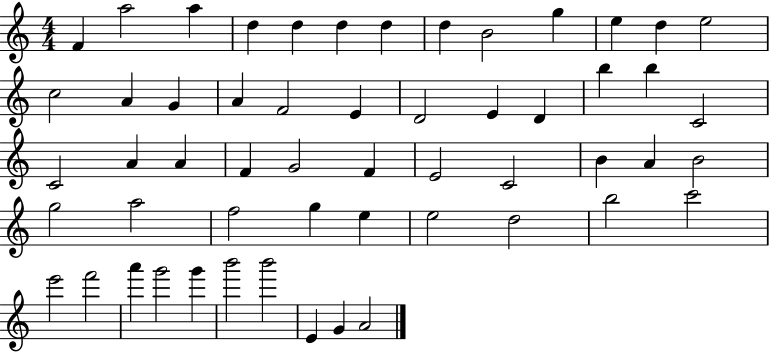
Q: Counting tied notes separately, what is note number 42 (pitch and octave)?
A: E5